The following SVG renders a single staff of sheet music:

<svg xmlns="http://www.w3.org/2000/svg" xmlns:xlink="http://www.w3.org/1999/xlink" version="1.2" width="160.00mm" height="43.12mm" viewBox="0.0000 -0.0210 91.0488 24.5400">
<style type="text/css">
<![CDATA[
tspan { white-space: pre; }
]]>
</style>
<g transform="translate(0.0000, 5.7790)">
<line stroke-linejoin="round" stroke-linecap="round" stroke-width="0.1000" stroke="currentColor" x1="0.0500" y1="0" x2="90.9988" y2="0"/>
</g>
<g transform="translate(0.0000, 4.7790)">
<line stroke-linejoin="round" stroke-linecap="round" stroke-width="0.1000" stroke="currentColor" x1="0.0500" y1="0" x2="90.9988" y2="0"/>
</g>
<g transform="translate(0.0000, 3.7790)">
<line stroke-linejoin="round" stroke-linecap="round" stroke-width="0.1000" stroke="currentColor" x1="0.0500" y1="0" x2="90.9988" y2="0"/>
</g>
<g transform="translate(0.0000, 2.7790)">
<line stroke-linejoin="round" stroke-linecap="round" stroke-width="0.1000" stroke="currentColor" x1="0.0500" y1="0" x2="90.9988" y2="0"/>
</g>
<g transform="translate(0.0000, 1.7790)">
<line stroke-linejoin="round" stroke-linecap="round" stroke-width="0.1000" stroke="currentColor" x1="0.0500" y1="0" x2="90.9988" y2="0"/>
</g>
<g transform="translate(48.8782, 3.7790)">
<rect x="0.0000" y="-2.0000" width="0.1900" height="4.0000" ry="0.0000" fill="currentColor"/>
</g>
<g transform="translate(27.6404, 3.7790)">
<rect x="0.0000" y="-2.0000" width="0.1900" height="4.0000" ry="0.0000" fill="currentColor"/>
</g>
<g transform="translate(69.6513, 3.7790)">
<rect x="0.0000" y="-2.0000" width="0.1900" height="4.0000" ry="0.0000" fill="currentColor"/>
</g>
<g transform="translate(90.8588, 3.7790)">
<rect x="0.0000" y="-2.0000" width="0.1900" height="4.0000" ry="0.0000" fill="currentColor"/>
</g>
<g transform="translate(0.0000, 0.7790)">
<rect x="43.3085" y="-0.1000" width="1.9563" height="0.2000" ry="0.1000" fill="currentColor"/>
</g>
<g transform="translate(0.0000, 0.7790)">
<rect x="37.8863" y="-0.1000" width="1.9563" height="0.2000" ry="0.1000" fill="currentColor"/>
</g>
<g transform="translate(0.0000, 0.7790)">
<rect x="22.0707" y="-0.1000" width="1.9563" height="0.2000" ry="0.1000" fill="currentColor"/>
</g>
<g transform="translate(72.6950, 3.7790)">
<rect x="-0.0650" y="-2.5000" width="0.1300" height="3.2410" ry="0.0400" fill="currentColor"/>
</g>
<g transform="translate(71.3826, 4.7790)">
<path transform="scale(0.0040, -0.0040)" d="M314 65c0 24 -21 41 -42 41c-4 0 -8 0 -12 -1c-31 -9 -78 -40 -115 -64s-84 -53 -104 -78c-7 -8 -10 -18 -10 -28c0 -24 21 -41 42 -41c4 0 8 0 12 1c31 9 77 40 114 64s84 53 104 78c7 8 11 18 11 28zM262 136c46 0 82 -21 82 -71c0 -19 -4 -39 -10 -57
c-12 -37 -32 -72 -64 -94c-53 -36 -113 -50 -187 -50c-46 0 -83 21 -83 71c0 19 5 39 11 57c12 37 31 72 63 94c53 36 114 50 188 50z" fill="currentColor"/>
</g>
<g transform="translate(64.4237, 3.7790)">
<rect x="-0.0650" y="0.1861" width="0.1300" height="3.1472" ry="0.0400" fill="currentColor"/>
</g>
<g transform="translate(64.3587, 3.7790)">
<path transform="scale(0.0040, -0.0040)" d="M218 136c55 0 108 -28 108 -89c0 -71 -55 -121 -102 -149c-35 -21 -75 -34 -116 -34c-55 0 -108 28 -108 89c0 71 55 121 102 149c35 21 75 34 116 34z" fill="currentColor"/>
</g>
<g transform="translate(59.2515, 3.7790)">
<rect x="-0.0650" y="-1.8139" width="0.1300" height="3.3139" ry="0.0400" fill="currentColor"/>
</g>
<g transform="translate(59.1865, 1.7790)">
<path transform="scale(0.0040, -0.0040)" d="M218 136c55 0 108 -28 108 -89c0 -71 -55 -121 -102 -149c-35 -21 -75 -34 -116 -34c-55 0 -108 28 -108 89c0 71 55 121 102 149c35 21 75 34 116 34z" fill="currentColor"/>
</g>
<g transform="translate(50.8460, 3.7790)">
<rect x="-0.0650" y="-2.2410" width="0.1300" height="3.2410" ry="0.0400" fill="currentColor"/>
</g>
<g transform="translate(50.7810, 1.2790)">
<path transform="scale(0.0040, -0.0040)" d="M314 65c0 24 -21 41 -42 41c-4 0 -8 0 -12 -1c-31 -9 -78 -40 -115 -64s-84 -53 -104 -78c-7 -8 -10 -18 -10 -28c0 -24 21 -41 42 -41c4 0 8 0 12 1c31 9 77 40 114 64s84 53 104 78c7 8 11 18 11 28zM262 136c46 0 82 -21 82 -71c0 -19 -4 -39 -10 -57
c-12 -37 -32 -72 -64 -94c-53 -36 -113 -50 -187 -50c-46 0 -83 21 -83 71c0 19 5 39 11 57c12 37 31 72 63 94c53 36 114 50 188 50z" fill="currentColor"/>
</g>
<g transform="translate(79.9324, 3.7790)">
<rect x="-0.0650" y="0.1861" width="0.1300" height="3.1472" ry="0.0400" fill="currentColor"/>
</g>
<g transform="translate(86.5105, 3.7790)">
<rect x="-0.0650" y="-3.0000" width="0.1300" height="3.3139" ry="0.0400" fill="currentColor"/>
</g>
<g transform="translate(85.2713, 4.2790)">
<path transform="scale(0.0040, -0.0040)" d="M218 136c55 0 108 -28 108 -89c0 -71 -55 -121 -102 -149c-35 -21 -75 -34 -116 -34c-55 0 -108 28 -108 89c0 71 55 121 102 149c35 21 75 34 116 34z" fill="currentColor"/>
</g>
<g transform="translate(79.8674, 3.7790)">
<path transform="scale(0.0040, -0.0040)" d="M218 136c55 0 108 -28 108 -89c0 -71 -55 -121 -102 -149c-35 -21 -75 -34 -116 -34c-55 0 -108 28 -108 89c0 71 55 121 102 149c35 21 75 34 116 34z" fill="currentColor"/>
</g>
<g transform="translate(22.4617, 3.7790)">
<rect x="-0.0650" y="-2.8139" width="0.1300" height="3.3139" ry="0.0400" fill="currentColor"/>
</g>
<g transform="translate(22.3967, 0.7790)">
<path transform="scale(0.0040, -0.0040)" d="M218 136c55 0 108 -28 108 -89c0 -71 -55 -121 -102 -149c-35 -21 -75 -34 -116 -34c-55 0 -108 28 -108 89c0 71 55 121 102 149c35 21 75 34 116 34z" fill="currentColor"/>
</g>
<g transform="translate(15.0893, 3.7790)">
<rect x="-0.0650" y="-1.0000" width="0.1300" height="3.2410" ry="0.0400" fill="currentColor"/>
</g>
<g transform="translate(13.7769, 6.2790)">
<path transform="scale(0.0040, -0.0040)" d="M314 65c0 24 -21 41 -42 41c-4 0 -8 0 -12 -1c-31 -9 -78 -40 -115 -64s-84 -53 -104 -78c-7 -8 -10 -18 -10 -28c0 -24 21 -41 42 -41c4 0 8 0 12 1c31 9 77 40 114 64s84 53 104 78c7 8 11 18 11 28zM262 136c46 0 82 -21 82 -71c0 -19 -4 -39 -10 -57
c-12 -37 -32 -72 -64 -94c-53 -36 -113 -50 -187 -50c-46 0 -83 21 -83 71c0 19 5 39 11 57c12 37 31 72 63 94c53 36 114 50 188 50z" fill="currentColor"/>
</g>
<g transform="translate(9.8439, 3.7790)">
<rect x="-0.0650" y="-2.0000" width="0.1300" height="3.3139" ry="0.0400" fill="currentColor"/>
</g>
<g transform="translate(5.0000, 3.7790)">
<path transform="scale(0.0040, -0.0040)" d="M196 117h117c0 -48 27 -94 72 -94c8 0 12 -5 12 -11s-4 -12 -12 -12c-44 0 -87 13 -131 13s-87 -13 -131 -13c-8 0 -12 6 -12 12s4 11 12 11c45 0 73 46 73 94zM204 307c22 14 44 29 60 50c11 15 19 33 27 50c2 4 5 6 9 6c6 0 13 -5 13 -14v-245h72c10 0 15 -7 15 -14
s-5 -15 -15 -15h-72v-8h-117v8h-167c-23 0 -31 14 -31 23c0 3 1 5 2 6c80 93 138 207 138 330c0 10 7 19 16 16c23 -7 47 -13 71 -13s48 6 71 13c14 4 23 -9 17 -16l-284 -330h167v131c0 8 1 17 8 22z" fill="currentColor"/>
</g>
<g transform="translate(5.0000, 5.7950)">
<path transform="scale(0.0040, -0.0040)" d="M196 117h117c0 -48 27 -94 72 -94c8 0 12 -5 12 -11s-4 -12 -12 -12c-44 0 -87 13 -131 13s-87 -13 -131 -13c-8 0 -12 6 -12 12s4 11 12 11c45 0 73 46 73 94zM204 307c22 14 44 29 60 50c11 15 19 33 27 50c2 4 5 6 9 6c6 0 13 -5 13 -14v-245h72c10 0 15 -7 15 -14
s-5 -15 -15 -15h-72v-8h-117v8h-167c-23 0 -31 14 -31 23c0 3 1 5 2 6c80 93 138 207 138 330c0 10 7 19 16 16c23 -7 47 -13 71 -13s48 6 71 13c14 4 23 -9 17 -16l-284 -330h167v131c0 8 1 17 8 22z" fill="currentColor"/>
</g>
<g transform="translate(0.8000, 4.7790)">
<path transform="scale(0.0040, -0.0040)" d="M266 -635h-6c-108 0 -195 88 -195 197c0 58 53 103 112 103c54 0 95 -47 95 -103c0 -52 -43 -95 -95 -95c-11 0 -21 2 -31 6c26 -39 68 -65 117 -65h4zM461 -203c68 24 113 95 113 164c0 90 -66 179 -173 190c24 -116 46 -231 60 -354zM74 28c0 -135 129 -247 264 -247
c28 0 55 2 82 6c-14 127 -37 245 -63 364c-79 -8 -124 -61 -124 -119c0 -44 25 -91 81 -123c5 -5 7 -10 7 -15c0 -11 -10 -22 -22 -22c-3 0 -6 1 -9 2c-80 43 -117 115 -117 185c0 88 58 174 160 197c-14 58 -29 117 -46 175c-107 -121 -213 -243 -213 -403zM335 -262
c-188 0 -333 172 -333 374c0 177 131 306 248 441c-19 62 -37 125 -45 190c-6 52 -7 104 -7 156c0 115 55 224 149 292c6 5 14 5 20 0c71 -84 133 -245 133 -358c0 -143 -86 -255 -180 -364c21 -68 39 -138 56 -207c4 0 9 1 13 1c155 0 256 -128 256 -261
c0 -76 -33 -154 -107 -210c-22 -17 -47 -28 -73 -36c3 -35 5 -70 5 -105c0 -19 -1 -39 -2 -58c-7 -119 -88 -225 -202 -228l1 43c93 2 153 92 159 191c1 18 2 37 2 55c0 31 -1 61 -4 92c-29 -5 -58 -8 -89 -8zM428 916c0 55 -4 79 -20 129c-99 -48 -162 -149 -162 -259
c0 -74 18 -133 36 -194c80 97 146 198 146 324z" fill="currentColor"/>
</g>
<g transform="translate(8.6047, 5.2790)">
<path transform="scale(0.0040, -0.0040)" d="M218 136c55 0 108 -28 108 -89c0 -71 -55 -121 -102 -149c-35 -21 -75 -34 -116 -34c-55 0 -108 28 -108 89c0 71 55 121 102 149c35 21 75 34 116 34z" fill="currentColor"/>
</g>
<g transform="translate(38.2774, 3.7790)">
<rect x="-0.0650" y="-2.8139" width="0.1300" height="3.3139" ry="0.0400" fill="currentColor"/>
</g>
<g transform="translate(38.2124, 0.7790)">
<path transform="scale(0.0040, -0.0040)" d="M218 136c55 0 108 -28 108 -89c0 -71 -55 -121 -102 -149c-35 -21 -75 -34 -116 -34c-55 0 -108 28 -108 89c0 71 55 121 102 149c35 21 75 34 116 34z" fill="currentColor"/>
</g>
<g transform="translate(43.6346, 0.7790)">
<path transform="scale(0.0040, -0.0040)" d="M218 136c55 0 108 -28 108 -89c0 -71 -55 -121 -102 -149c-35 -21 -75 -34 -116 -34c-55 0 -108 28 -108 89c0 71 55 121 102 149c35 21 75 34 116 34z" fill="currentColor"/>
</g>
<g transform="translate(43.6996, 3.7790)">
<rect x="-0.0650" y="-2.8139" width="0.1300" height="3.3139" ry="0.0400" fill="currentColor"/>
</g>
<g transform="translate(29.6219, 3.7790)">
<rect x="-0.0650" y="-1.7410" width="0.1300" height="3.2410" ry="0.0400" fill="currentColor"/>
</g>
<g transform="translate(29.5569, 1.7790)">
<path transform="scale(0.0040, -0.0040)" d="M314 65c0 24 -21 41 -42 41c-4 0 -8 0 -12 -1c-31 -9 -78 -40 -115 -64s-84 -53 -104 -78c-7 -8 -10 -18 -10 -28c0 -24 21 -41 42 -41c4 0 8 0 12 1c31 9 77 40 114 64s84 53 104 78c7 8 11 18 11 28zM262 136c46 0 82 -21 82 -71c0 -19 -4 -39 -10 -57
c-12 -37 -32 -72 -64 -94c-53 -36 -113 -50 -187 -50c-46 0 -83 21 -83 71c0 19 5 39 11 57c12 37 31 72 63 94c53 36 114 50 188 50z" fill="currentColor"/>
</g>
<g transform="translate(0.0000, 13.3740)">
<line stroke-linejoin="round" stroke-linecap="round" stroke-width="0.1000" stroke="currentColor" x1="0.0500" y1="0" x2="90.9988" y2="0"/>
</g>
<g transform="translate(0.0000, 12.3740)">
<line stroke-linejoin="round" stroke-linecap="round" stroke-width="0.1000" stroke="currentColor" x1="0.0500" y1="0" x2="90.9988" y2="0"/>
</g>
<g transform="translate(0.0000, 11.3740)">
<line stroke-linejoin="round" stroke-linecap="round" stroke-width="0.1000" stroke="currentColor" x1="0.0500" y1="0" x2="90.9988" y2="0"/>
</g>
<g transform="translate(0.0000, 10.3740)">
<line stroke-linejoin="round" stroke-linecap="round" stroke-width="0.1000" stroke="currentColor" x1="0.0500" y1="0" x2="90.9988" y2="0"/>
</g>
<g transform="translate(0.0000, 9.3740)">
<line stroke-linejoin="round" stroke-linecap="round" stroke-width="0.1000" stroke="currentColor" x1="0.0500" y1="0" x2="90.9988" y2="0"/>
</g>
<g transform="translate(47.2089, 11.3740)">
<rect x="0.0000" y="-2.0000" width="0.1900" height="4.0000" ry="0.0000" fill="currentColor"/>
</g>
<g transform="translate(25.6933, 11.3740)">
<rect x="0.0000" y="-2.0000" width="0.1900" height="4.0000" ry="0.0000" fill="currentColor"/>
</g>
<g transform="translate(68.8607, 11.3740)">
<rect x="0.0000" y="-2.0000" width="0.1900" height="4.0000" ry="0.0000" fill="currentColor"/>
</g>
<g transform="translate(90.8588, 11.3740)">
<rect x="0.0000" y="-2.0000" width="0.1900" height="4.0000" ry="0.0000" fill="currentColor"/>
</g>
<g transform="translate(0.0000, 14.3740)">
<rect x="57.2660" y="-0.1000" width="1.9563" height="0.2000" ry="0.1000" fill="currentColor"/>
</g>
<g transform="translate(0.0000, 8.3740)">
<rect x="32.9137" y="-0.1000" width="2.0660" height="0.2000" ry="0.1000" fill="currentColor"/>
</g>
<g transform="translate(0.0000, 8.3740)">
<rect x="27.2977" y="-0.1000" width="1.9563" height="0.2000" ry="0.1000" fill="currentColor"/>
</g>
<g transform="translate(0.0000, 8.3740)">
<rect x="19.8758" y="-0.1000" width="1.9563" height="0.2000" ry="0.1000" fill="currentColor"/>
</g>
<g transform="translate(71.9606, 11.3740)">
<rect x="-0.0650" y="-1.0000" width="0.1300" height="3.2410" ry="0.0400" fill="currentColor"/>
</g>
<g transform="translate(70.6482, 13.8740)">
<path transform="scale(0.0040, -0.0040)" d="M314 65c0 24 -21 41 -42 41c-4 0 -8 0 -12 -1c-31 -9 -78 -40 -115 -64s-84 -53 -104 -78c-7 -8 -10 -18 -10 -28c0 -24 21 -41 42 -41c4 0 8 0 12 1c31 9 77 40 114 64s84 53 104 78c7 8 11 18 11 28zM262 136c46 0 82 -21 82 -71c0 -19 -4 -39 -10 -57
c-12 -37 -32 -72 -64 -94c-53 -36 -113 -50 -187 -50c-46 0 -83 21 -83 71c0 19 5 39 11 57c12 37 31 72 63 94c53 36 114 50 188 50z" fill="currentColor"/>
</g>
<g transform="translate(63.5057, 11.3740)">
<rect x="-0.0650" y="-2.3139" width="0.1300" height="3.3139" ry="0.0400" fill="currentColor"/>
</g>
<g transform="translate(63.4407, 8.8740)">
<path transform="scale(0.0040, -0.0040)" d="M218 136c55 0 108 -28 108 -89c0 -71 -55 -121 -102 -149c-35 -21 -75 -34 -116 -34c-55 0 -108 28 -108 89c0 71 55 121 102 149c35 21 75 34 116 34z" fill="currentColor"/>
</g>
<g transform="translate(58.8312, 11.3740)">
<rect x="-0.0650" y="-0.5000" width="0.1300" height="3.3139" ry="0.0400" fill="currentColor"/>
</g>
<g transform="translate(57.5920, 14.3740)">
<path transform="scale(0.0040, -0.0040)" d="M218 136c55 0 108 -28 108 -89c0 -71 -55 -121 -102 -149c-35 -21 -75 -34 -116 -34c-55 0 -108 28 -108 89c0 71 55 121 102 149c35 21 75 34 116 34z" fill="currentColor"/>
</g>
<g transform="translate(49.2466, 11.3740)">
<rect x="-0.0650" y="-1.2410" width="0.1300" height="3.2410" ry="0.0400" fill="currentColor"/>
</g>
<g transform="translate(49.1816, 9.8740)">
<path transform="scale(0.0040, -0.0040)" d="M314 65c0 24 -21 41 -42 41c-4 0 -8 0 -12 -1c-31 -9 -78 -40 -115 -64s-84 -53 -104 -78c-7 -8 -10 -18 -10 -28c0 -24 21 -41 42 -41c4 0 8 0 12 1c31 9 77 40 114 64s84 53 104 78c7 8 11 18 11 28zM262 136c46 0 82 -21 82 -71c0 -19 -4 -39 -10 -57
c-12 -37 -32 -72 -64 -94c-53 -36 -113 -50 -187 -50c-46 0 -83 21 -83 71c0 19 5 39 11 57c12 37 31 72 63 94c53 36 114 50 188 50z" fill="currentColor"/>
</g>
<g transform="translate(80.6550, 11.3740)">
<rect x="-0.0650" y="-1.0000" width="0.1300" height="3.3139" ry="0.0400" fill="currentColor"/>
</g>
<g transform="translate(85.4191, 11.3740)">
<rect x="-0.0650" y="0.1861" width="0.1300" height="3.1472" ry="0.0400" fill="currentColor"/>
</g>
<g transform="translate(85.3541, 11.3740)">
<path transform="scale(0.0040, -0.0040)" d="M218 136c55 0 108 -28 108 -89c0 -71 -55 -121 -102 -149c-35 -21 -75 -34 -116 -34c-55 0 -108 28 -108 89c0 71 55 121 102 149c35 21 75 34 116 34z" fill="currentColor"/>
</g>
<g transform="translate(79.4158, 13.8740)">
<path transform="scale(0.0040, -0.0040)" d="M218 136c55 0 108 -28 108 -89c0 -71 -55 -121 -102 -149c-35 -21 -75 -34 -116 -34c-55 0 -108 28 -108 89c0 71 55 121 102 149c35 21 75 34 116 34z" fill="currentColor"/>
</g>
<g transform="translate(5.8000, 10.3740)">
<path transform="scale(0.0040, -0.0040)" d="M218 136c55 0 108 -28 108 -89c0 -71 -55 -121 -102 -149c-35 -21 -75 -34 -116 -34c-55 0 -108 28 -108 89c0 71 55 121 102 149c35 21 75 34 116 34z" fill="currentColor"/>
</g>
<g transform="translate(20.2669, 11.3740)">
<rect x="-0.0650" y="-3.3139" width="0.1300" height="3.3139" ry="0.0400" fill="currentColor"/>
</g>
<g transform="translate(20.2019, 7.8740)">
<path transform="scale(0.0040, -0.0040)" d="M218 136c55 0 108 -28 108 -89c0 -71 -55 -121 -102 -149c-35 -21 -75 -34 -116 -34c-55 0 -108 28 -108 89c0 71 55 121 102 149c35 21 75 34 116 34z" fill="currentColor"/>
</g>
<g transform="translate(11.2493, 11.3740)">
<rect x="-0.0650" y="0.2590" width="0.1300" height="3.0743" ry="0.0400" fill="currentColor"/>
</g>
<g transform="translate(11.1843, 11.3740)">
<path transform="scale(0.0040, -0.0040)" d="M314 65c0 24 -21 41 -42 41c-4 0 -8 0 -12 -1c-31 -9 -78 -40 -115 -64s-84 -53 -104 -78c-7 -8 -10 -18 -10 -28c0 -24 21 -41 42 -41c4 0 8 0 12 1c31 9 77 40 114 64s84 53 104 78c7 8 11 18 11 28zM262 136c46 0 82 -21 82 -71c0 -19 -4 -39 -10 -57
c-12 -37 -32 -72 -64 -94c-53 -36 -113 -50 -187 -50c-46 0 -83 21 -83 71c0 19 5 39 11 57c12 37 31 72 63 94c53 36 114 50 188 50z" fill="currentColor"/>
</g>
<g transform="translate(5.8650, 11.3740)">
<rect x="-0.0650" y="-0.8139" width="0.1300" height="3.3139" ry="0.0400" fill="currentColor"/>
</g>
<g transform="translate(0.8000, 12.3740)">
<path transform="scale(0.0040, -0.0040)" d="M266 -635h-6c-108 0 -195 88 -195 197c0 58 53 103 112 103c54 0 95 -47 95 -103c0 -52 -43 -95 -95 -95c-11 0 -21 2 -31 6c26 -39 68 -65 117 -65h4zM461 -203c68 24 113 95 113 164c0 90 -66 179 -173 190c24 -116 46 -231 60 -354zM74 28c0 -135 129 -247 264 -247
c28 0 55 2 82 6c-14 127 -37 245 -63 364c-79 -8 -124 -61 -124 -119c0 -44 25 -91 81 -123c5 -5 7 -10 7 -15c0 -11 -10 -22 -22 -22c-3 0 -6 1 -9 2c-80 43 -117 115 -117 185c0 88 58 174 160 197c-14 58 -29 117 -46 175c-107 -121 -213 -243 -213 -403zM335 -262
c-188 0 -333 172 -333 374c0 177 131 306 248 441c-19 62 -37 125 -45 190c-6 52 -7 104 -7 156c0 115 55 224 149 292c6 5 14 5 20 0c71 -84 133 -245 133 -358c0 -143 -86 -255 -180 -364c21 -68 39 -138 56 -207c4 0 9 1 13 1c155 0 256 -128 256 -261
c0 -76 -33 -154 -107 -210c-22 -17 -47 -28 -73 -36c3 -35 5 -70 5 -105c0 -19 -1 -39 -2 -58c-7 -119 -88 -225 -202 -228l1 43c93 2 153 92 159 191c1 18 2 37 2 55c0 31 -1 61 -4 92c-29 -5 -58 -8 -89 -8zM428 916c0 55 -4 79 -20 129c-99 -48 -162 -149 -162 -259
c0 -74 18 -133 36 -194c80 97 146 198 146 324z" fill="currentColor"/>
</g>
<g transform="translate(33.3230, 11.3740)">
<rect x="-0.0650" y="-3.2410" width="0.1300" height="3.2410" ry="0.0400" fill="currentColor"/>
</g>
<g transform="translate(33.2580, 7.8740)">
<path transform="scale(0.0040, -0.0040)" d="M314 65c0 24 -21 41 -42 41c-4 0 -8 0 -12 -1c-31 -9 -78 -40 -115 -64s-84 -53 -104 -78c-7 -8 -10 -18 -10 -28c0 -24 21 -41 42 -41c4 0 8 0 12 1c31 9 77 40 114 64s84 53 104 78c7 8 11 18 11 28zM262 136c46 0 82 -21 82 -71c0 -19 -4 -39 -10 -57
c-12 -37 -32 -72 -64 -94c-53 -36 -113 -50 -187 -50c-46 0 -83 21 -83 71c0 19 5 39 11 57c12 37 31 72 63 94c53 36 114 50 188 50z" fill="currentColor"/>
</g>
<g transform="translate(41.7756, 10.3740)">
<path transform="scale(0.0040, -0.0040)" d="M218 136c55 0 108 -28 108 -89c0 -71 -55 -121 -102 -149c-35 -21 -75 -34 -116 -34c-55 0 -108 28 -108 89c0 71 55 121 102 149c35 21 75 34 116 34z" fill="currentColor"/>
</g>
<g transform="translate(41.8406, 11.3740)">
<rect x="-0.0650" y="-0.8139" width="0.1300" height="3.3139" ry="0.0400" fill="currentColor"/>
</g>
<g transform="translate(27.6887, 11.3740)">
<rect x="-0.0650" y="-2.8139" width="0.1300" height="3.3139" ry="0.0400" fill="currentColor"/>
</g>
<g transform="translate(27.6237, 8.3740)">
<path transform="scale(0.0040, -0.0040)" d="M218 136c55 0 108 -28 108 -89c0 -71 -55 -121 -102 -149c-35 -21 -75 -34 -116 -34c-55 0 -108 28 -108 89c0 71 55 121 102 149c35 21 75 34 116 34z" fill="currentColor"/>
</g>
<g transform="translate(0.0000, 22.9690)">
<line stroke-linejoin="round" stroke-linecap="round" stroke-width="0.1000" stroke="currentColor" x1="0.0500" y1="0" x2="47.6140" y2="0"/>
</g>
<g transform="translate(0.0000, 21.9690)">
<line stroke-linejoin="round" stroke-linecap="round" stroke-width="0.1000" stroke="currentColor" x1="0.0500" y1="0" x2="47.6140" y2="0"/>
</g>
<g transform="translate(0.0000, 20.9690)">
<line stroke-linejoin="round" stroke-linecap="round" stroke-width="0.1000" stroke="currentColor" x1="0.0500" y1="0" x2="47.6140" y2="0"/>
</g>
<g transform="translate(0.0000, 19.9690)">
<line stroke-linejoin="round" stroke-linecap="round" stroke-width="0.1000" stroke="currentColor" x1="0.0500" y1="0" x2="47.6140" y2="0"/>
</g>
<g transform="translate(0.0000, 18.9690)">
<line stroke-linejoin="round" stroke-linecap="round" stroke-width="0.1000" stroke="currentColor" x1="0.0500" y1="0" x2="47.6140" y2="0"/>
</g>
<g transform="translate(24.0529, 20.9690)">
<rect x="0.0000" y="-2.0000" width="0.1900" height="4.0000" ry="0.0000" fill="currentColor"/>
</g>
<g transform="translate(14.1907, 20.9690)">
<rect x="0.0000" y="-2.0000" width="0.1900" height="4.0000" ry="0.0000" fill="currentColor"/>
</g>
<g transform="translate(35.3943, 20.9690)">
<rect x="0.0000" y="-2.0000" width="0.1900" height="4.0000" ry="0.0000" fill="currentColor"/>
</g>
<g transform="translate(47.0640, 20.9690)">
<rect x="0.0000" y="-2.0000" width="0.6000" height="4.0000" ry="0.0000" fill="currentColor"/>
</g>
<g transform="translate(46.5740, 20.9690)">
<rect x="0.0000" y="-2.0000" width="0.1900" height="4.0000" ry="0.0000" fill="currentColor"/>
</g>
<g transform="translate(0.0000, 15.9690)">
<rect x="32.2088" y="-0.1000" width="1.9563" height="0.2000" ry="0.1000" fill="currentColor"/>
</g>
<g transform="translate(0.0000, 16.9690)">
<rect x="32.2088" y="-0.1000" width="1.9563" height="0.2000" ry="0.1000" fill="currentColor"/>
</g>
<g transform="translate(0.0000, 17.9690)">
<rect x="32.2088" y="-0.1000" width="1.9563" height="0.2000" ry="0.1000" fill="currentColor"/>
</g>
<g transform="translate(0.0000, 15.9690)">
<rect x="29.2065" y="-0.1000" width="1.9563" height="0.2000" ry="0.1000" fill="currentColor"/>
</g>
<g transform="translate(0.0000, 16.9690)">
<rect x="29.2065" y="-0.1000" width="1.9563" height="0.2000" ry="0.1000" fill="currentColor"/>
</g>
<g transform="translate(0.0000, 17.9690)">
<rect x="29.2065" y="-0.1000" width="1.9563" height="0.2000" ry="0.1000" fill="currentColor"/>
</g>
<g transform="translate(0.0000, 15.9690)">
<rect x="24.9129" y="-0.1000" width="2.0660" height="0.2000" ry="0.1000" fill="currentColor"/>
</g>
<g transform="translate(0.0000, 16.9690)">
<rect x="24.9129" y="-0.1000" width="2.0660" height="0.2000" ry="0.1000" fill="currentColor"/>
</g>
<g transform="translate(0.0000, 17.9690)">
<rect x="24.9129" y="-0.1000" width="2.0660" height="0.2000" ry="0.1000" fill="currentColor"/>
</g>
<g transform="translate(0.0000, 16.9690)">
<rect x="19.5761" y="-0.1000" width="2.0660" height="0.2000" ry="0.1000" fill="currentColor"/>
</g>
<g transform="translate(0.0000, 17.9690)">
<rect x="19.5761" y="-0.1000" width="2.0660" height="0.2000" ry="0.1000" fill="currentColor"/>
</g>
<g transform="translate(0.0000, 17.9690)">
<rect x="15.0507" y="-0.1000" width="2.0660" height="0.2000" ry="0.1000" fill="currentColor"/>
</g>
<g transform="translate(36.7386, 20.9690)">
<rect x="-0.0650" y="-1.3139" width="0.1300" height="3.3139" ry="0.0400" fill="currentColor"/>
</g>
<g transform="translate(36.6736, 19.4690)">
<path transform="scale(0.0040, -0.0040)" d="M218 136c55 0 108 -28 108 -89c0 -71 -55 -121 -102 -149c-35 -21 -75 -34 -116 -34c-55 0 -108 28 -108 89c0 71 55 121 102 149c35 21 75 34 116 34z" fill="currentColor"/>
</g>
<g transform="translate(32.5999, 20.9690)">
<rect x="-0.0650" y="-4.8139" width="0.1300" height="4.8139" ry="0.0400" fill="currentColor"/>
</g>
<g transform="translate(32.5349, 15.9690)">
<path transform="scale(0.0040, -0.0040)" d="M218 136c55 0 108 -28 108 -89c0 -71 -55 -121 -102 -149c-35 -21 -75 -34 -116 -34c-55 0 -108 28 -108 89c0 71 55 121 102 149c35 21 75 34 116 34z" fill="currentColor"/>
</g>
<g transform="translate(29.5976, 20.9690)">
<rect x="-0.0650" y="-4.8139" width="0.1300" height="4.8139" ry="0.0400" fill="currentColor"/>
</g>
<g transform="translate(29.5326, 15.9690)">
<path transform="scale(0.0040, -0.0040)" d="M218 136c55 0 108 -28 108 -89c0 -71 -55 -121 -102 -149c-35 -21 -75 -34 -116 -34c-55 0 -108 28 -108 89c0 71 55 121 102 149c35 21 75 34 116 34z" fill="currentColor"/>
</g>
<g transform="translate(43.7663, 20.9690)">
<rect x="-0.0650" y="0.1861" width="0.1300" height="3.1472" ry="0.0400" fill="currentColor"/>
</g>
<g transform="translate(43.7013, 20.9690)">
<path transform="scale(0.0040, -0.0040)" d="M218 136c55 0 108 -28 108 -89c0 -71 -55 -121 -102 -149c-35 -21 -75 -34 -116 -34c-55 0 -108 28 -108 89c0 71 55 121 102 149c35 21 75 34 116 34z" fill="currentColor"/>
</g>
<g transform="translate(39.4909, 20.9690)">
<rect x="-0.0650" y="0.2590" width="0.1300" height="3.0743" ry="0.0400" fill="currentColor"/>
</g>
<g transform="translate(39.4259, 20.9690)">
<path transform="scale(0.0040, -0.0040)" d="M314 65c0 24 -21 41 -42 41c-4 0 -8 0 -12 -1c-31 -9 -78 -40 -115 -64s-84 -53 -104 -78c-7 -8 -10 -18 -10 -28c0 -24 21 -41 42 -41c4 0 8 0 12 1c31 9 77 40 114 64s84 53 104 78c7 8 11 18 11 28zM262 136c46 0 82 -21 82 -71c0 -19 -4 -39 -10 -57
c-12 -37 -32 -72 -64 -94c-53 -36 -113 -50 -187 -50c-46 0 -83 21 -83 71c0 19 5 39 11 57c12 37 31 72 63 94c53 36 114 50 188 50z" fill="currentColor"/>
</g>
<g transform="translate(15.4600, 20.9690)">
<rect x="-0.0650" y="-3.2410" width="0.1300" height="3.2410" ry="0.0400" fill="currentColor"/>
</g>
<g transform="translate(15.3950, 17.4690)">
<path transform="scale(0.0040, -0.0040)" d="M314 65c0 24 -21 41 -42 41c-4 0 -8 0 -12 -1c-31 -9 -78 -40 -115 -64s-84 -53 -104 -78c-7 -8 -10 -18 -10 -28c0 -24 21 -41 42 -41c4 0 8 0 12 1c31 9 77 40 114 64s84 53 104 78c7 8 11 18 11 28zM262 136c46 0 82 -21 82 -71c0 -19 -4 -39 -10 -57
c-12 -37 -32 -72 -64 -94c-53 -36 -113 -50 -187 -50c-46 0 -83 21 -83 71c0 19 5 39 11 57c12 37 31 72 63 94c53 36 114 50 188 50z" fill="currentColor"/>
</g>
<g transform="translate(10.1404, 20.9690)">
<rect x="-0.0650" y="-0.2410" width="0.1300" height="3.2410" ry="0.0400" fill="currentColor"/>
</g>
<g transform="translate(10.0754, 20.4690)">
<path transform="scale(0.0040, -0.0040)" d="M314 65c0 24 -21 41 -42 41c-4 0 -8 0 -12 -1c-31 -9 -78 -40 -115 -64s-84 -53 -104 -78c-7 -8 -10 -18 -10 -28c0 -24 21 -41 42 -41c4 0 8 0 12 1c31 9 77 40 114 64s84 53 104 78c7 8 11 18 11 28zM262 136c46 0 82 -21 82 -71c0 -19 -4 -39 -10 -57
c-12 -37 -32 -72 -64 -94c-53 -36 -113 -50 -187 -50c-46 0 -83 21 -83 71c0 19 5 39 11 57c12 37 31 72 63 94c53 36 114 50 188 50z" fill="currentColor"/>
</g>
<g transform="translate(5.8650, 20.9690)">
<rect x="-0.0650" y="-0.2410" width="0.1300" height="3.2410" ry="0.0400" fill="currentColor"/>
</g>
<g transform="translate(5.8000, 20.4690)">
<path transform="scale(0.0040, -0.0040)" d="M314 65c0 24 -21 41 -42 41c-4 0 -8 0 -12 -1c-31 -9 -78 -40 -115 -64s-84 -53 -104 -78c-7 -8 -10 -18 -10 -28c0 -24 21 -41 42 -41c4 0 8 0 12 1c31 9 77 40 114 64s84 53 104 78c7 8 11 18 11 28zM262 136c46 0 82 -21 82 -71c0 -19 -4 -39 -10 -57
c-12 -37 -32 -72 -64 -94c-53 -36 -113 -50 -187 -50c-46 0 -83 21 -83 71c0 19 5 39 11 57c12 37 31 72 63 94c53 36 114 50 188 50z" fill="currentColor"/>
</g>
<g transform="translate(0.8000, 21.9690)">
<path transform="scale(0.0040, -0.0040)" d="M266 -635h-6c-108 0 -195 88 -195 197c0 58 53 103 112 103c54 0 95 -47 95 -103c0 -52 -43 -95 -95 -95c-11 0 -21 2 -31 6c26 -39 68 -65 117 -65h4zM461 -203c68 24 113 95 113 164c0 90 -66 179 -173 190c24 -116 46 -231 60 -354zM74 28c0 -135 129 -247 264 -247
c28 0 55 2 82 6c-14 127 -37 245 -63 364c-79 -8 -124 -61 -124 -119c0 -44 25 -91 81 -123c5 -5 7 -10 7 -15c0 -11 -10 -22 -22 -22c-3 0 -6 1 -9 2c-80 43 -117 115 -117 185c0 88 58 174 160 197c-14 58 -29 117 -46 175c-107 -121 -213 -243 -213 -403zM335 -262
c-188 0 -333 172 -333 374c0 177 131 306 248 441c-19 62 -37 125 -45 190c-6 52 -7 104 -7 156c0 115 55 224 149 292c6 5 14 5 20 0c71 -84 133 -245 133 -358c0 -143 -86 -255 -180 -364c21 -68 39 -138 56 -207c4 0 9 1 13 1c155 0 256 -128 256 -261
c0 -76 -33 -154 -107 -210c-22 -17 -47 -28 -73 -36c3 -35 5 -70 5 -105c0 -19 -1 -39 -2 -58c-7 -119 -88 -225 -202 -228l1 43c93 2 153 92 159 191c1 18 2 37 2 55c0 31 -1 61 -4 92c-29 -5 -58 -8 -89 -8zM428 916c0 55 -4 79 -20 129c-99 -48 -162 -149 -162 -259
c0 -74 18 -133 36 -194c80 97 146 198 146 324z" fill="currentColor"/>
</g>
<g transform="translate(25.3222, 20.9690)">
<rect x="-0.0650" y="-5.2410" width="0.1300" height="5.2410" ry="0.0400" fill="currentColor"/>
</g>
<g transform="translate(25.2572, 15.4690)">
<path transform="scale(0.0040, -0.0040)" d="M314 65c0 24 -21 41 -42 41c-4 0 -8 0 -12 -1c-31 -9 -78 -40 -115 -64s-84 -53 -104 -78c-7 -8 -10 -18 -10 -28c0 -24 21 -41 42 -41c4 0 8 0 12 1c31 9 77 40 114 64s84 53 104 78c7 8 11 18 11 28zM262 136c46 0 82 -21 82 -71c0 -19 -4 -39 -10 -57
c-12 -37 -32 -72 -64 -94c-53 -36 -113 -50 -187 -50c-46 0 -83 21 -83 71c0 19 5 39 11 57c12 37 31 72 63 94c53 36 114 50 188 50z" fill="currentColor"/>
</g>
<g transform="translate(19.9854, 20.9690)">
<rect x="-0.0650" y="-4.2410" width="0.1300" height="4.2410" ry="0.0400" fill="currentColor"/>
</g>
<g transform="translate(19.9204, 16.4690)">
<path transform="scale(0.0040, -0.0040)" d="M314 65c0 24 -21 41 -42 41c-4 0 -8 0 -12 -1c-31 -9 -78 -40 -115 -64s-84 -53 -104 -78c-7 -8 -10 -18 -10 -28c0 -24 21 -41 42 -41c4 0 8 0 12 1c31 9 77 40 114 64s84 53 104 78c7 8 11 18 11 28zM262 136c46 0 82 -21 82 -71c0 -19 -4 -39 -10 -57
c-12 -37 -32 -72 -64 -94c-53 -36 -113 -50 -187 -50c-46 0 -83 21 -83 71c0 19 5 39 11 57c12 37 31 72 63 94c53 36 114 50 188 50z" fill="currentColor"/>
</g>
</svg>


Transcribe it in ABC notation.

X:1
T:
M:4/4
L:1/8
K:C
F2 D4 a2 | f4 a2 a2 | g4 f2 B2 | G4 B2 A2 |
d2 B4 b2 | a2 b4 d2 | e4 C2 g2 | D4 D2 B2 |
c4 c4 | b4 d'4 | f'4 e'2 e'2 | e2 B4 B2 |]